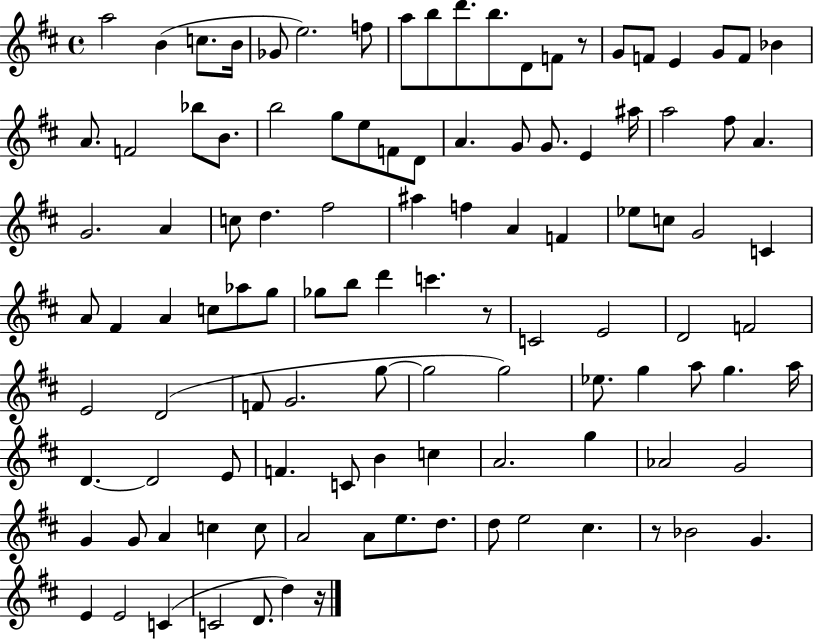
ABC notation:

X:1
T:
M:C
L:1/8
K:D
a4 (B2 =c3/2 B/2 | _G e6) =f | a b d'3/2 b3/2 D =F z | G =F E2 G =F _B2 |
A3/2 =F4 _b =B3/2 | b4 g e =F D | A3 G G3/2 E2 ^a/2 | a4 f A3 |
G6 A2 | =c d3 f4 | ^a2 =f2 =A2 =F2 | _e =c G4 =C2 |
A F2 A2 =c _a g | _g b d'2 =c'3 z | =C4 E4 | D4 =F4 |
E4 (D4 | =F G6 g- | g4 g4) | _e3/2 g2 a g3 a/2 |
D3- D4 E | =F3 =C B2 =c2 | A6 g2 | _A4 G4 |
G2 G A2 =c2 =c | A4 A e3/2 d3/2 | d e4 c3 | z _B4 G3 |
E2 E4 (=C2 | =C4 D3/2 d2) z/2 |]